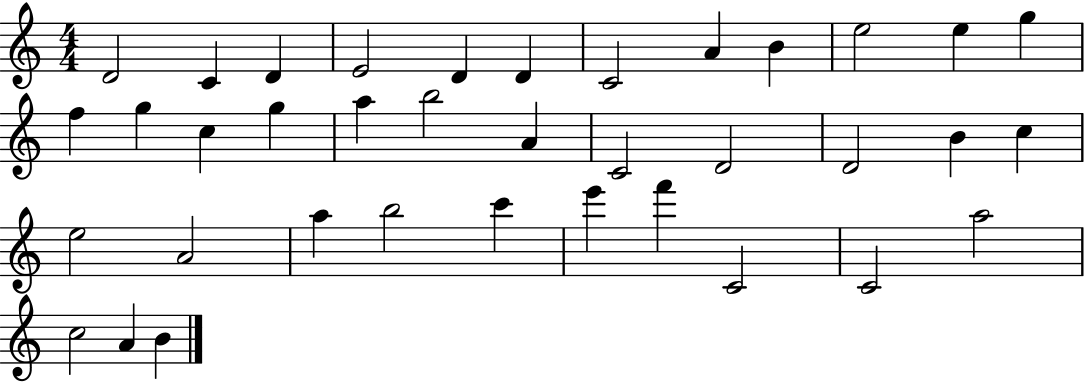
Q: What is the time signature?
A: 4/4